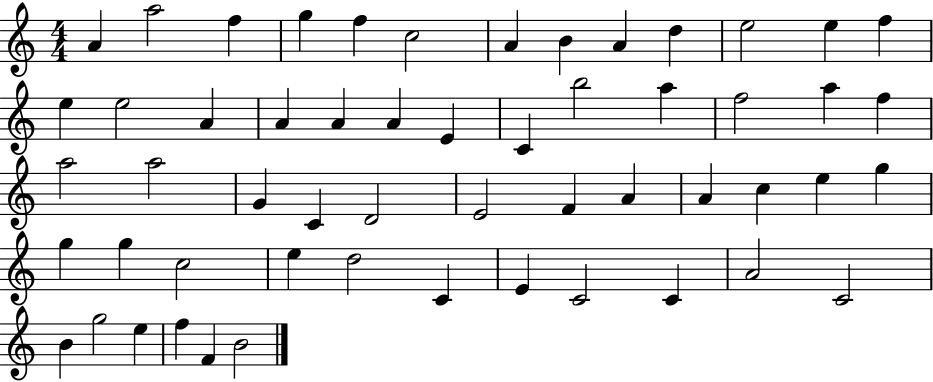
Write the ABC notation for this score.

X:1
T:
M:4/4
L:1/8
K:C
A2 a4 f2 | g2 f2 c4 | A2 B2 A2 d2 | e4 e2 f2 |
e2 e4 A2 | A2 A2 A2 E2 | C2 b4 a2 | f4 a2 f2 |
a4 a4 | G2 C2 D4 | E4 F2 A2 | A2 c2 e2 g2 |
g2 g2 c4 | e2 d4 C2 | E2 C4 C2 | A4 C4 |
B2 g4 e2 | f2 F2 B4 |]